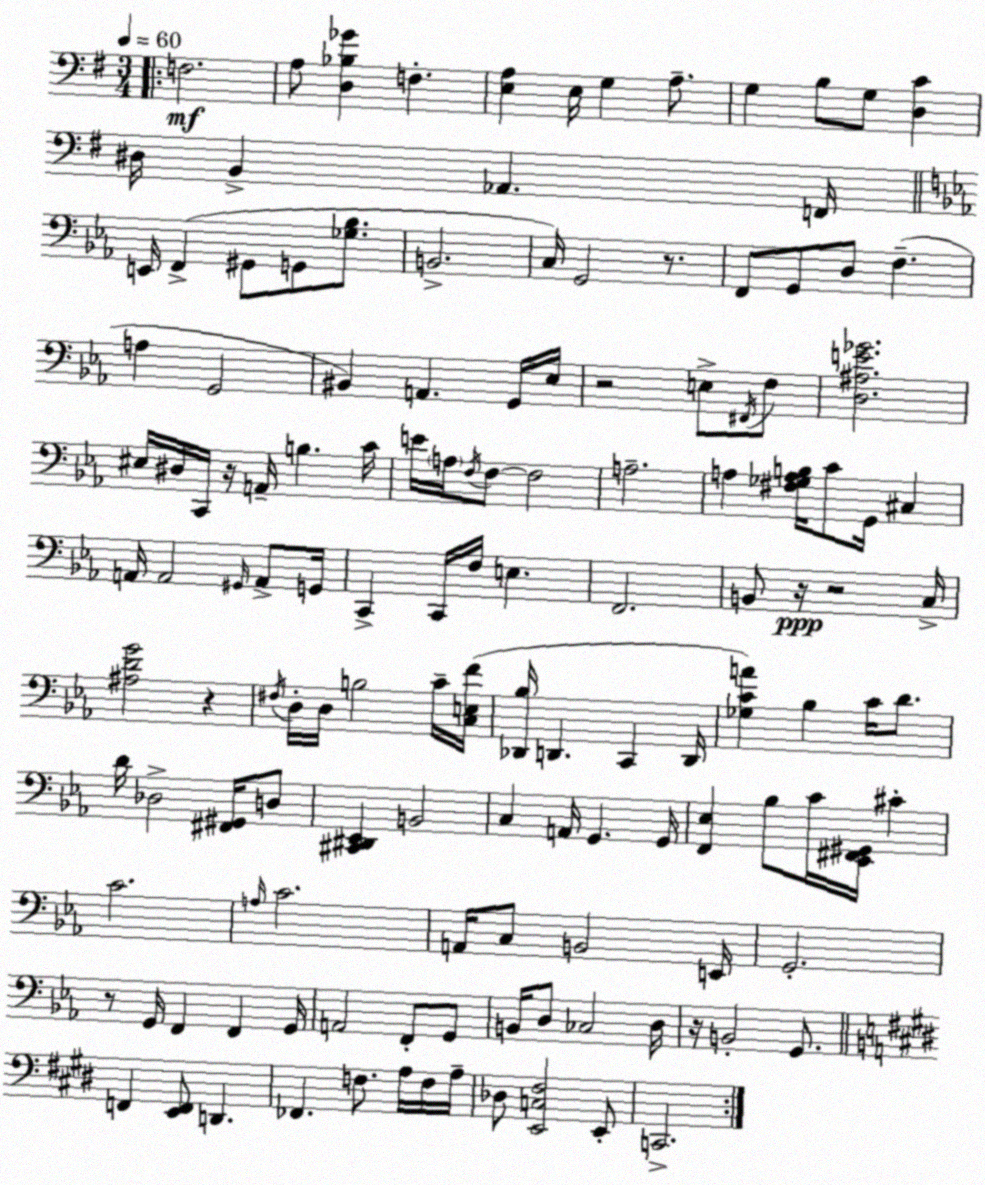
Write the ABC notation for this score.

X:1
T:
M:3/4
L:1/8
Q:1/4=60
K:Em clef=bass
|: !mf!=F,6 | A, [D,_B,_G]2 .=F,3 | [E,A,]2 E,/2 G,2 !tenuto!A,3/2 | G,2 B, G, [D,C]2 |
^D,/2 !accent!B,,2 _A,,3 =F,,/2 ||
K:Cm clef=bass
=E,,/2 (!accent!F,,2 ^G,, =G,, [_G,B,]3/2 | !accent!=B,,6 | C,/2) G,,4 z3/2 | F,, G,, D, (!tenuto!F,3 |
=A,2 G,,4 | ^B,,2) =A,,3 G,,/2 E,/2 | z4 !accent!=E, {/^F,,/2} =F, | [D,^A,=E_G]6 |
^E,/2 ^D,/2 C,,/2 z/2 !tenuto!=A,,/2 =B,3 C/2 | =E/2 =A,/2 {/F,/2} F,- F,4 | !tenuto!=A,6 | =A,2 [^F,_G,=A,=B,]/2 C =G,,/2 ^C,2 |
=A,,/2 =A,,4 {^G,,/2} !accent!=A,, =G,,/2 | !accent!C,,2 C,,/2 F,/2 =E,3 | F,,6 | =B,, !ppp!z/2 z4 !accent!C,/2 |
[^A,DG]4 z2 | {/^F,/2} .D,/2 D,/2 =B,4 !tenuto!C/2 ([C,=E,=F]/2 | [_D,,B,]/2 =D,,3 C,,2 =D,,/2 | [_G,C=A]2) B,2 C/2 D3/2 |
D/2 !accent!_D,4 [^F,,^G,,]/2 =D, | [^C,,^D,,E,,]2 =B,,4 | C,2 =A,,/2 G,,3 G,,/2 | [F,,E,]2 B, C/2 [E,,^F,,^G,,]/2 .^C2 |
C6 | {=A,/2} C6 | =A,,/2 C, =B,,4 =E,,/2 | .G,,6 |
z G,,/2 F,,2 F,,2 G,,/2 | =A,,4 .F,, G,, | =B,,/2 D, _C,4 D,/2 | z/2 .=B,,4 G,,3/2 ||
K:E clef=bass
=F,,2 [E,,=F,,] =D,,3 | _F,,3 =F,3/2 A,/2 =F,/2 !tenuto!A,/2 | _D, [E,,=C,F,]4 .E,, | !accent!=C,,6 :|